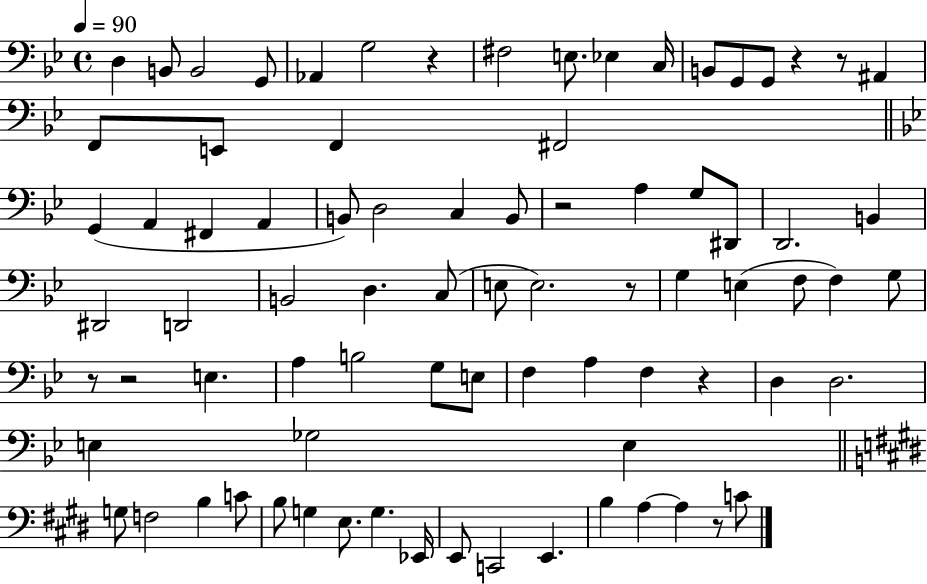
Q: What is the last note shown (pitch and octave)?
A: C4